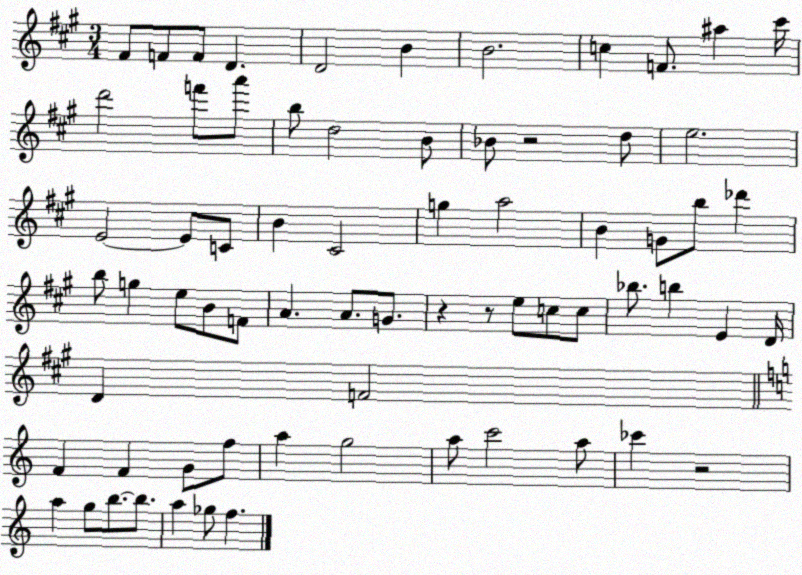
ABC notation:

X:1
T:
M:3/4
L:1/8
K:A
F =F =F D3 | D4 B2 | B6 | =c2 =F3/2 ^a2 ^c'/2 |
d'4 =f' a' | b d4 B | _B z4 d | e6 |
E4- E =C | B2 C4 | =g2 a4 | B2 =G b _d'2 |
b =g2 e B =F | A3 A3/2 =G3/2 | z2 z e =c =c | _b3/2 =b2 E2 D/2 |
D2 =F4 ||
K:C
F2 F2 G f | a2 g4 | a c'4 a | _c'2 z4 |
a2 g b3/2- b3/2 | a2 _g f3 |]